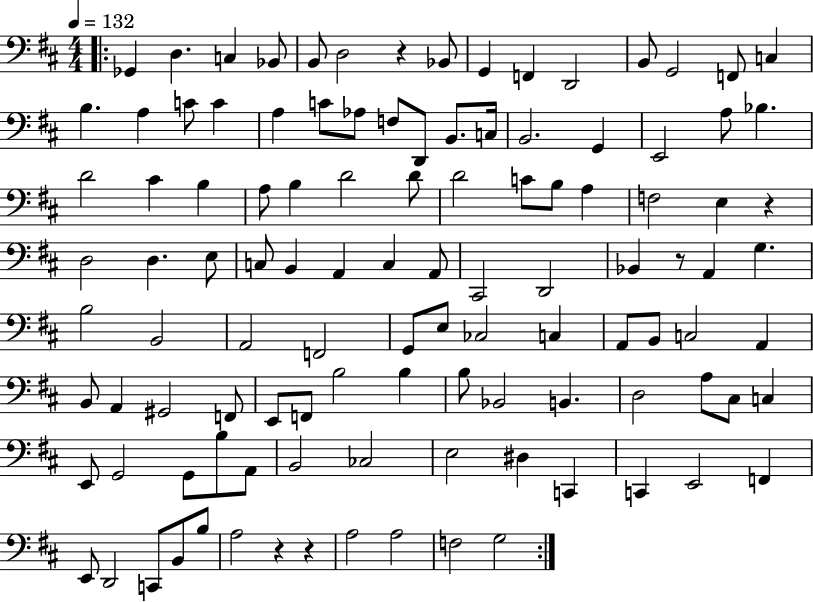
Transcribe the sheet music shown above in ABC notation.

X:1
T:
M:4/4
L:1/8
Q:1/4=132
K:D clef=bass
|: _G,,2 D,3 =C,2 _B,, | B,, D,4 z2 _B,, | G,,2 =F,,2 D,,4 | B,, G,,4 =F,, =C,2 |
B,3 A,2 =C =C2 | A,2 =C _A, =F, D,, B,,3/2 =C,/2 | B,,6 G,,2 | E,,4 A, _B,3 |
D4 C2 B,2 | A, B,2 D4 D | D4 =C B, A,2 | =F,4 E,2 z2 |
D,4 D,3 E, | =C, B,,2 A,,2 =C,2 A,, | C,,4 D,,4 | _B,,2 z A,,2 G,3 |
B,4 B,,4 | A,,4 =F,,4 | G,, E, _C,4 =C,2 | A,, B,, =C,4 A,,2 |
B,, A,,2 ^G,,4 =F,, | E,, =F,, B,4 B,2 | B, _B,,4 =B,,3 | D,4 A, C, =C,2 |
E,, G,,4 G,, B, A,, | B,,4 _C,4 | E,4 ^D,2 =C,,2 | =C,,2 E,,4 =F,,2 |
E,, D,,4 =C,, B,, B, | A,4 z2 z2 | A,4 A,4 | =F,4 G,4 :|